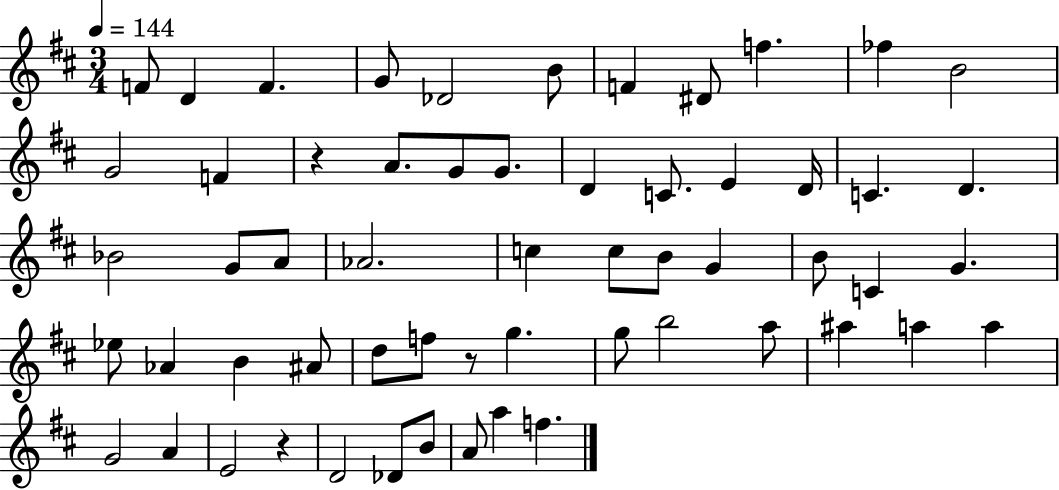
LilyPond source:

{
  \clef treble
  \numericTimeSignature
  \time 3/4
  \key d \major
  \tempo 4 = 144
  f'8 d'4 f'4. | g'8 des'2 b'8 | f'4 dis'8 f''4. | fes''4 b'2 | \break g'2 f'4 | r4 a'8. g'8 g'8. | d'4 c'8. e'4 d'16 | c'4. d'4. | \break bes'2 g'8 a'8 | aes'2. | c''4 c''8 b'8 g'4 | b'8 c'4 g'4. | \break ees''8 aes'4 b'4 ais'8 | d''8 f''8 r8 g''4. | g''8 b''2 a''8 | ais''4 a''4 a''4 | \break g'2 a'4 | e'2 r4 | d'2 des'8 b'8 | a'8 a''4 f''4. | \break \bar "|."
}